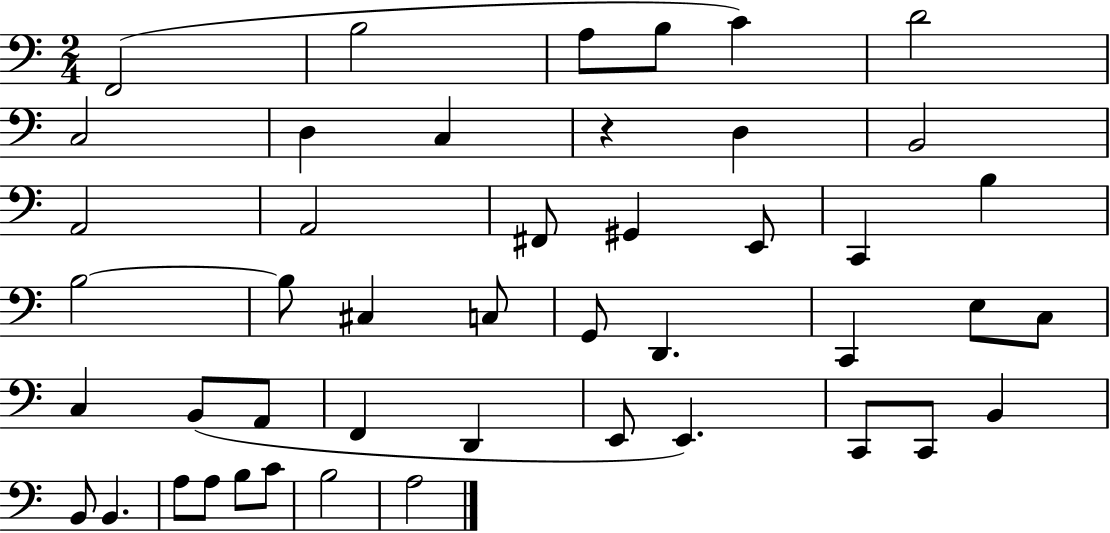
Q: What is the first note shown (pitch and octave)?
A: F2